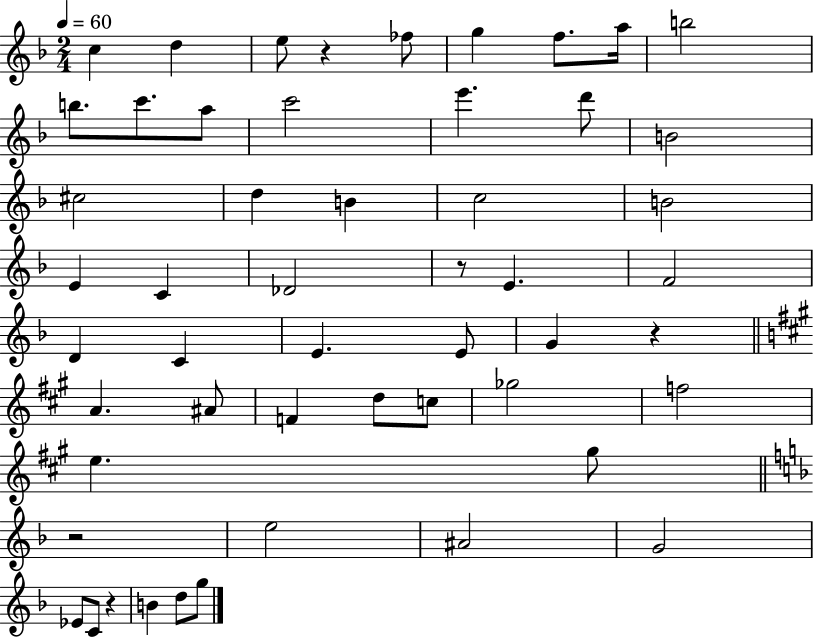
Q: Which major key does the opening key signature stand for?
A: F major